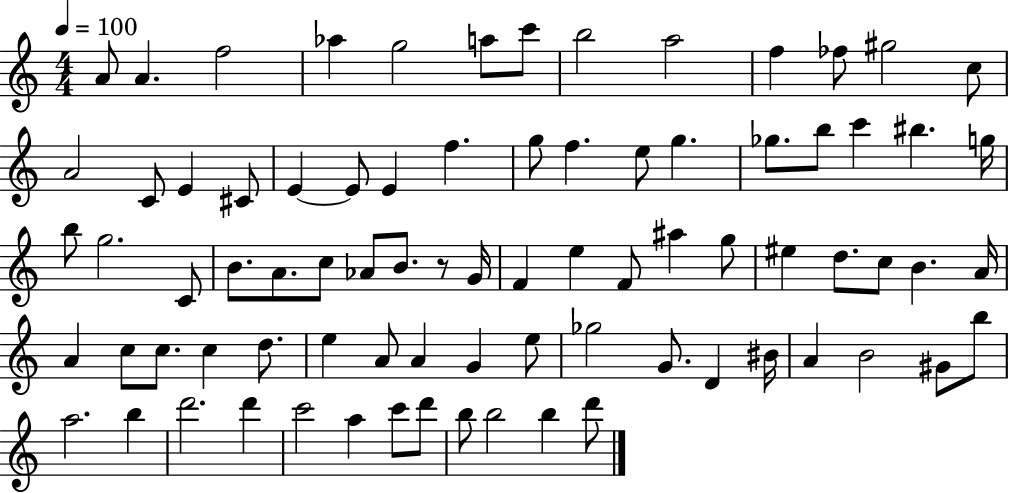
A4/e A4/q. F5/h Ab5/q G5/h A5/e C6/e B5/h A5/h F5/q Fb5/e G#5/h C5/e A4/h C4/e E4/q C#4/e E4/q E4/e E4/q F5/q. G5/e F5/q. E5/e G5/q. Gb5/e. B5/e C6/q B#5/q. G5/s B5/e G5/h. C4/e B4/e. A4/e. C5/e Ab4/e B4/e. R/e G4/s F4/q E5/q F4/e A#5/q G5/e E#5/q D5/e. C5/e B4/q. A4/s A4/q C5/e C5/e. C5/q D5/e. E5/q A4/e A4/q G4/q E5/e Gb5/h G4/e. D4/q B#4/s A4/q B4/h G#4/e B5/e A5/h. B5/q D6/h. D6/q C6/h A5/q C6/e D6/e B5/e B5/h B5/q D6/e